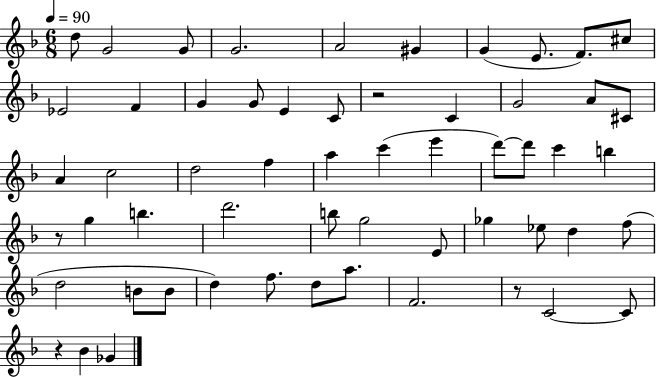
D5/e G4/h G4/e G4/h. A4/h G#4/q G4/q E4/e. F4/e. C#5/e Eb4/h F4/q G4/q G4/e E4/q C4/e R/h C4/q G4/h A4/e C#4/e A4/q C5/h D5/h F5/q A5/q C6/q E6/q D6/e D6/e C6/q B5/q R/e G5/q B5/q. D6/h. B5/e G5/h E4/e Gb5/q Eb5/e D5/q F5/e D5/h B4/e B4/e D5/q F5/e. D5/e A5/e. F4/h. R/e C4/h C4/e R/q Bb4/q Gb4/q